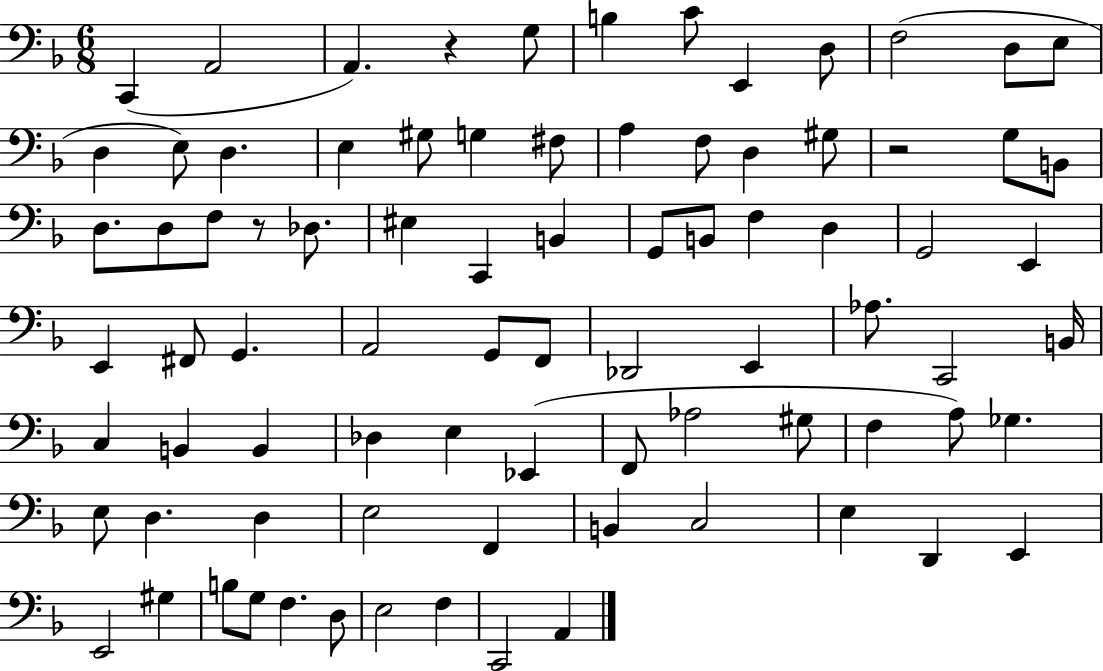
{
  \clef bass
  \numericTimeSignature
  \time 6/8
  \key f \major
  c,4( a,2 | a,4.) r4 g8 | b4 c'8 e,4 d8 | f2( d8 e8 | \break d4 e8) d4. | e4 gis8 g4 fis8 | a4 f8 d4 gis8 | r2 g8 b,8 | \break d8. d8 f8 r8 des8. | eis4 c,4 b,4 | g,8 b,8 f4 d4 | g,2 e,4 | \break e,4 fis,8 g,4. | a,2 g,8 f,8 | des,2 e,4 | aes8. c,2 b,16 | \break c4 b,4 b,4 | des4 e4 ees,4( | f,8 aes2 gis8 | f4 a8) ges4. | \break e8 d4. d4 | e2 f,4 | b,4 c2 | e4 d,4 e,4 | \break e,2 gis4 | b8 g8 f4. d8 | e2 f4 | c,2 a,4 | \break \bar "|."
}